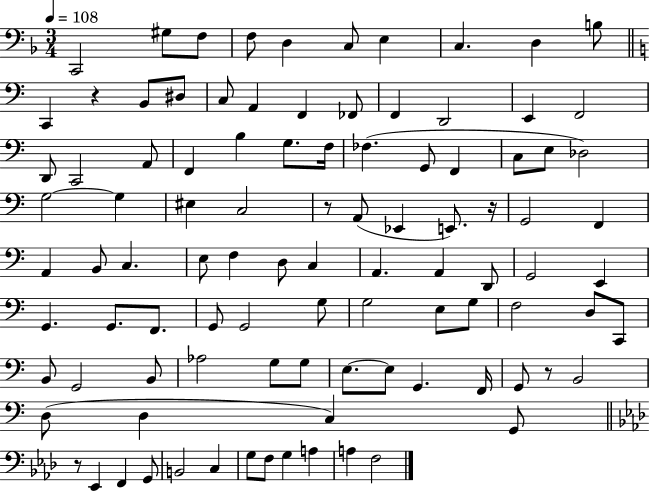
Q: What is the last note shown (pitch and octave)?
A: F3